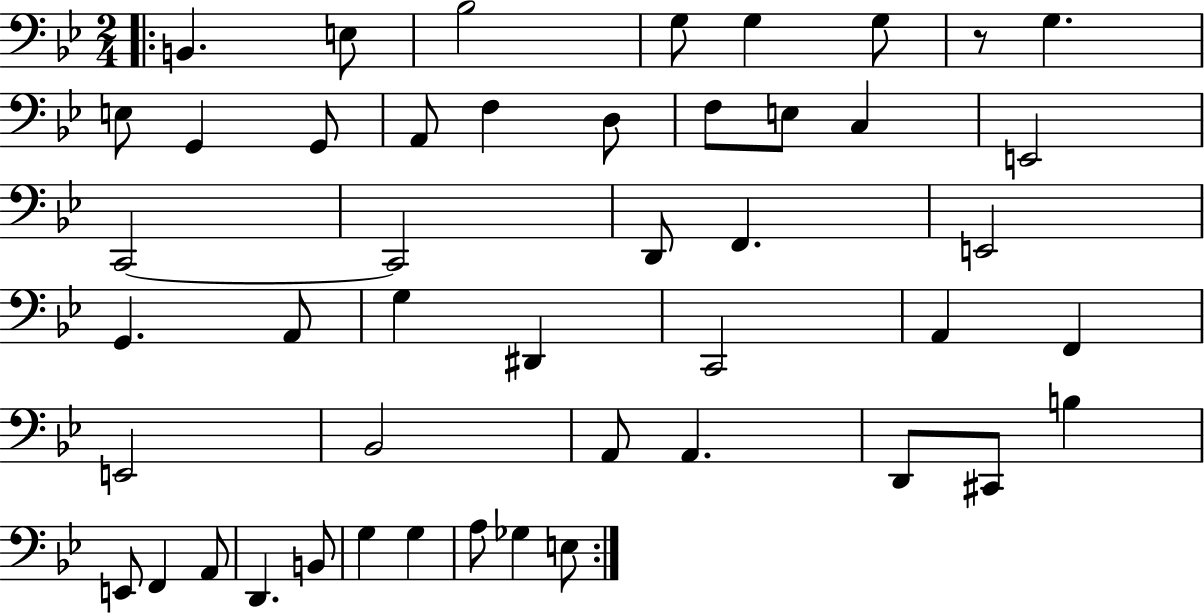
X:1
T:
M:2/4
L:1/8
K:Bb clef=bass
|: =B,,3 =E, | B,4 | G, G,2 G, | z G,3 |
=E, G,,2 G,, | A,, F,2 D, | F, =E, C,2 | =E,,4 |
C,,4- | C,,4 | D,, F,,3 | =E,,4 |
G,,3 A,, | G,2 ^D,,2 | C,,4 | A,,2 F,,2 |
=E,,4 | B,,4 | A,, A,,3 | D,, ^C,, =B,2 |
=E,, F,,2 A,, | D,,3 =B,, | G,2 G,2 | A, _G,2 =E, :|